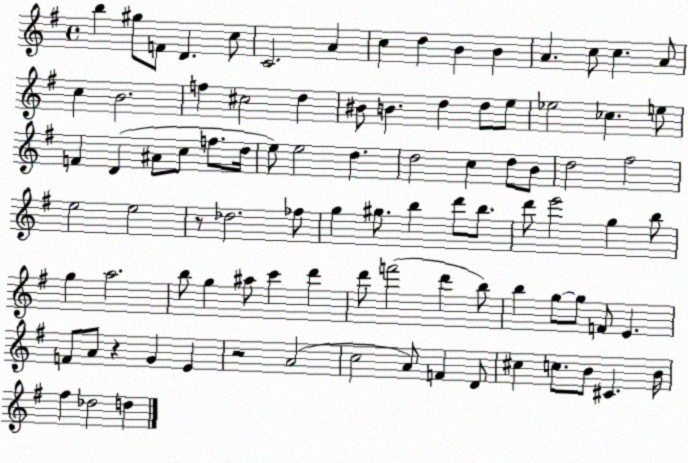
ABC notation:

X:1
T:
M:C
L:1/8
K:G
b2 ^g =F D3 c | C6 A2 | c2 d2 B2 B2 | A3 c c3 A |
c2 B6 | =f2 ^c4 d2 | ^B =B3 d2 d e | _e4 _c3 =e |
=F2 (D2 ^A c =f3/2 d/2 | e) e4 d3 | d4 c2 d B | d4 f4 |
e4 e4 | z _d6 _f | g2 ^g3/2 b2 d' b3/2 | d' e'4 g2 b |
g2 a6 | b g2 ^a c'2 d'2 | d' (=f'4 d'2 b) | b2 g- g =F E3 |
=F A z2 G2 E2 | z4 (A4 | c4 A) =F2 D | ^c2 =c3/2 B ^C3 B/2 |
f2 _d4 =d2 |]